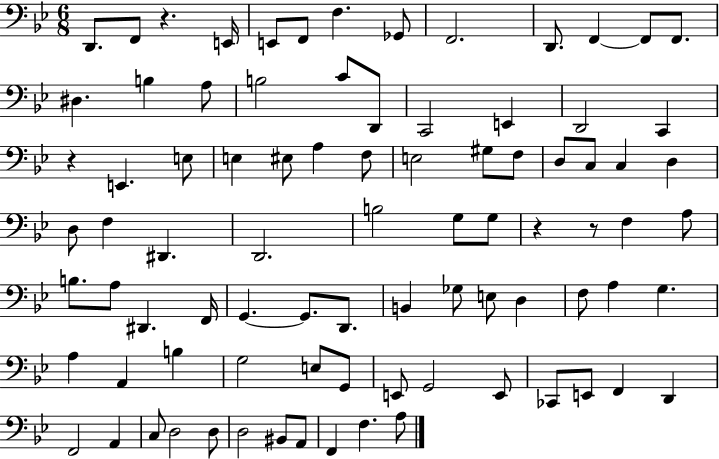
{
  \clef bass
  \numericTimeSignature
  \time 6/8
  \key bes \major
  d,8. f,8 r4. e,16 | e,8 f,8 f4. ges,8 | f,2. | d,8. f,4~ f,8 f,8. | \break dis4. b4 a8 | b2 c'8 d,8 | c,2 e,4 | d,2 c,4 | \break r4 e,4. e8 | e4 eis8 a4 f8 | e2 gis8 f8 | d8 c8 c4 d4 | \break d8 f4 dis,4. | d,2. | b2 g8 g8 | r4 r8 f4 a8 | \break b8. a8 dis,4. f,16 | g,4.~ g,8. d,8. | b,4 ges8 e8 d4 | f8 a4 g4. | \break a4 a,4 b4 | g2 e8 g,8 | e,8 g,2 e,8 | ces,8 e,8 f,4 d,4 | \break f,2 a,4 | c8 d2 d8 | d2 bis,8 a,8 | f,4 f4. a8 | \break \bar "|."
}